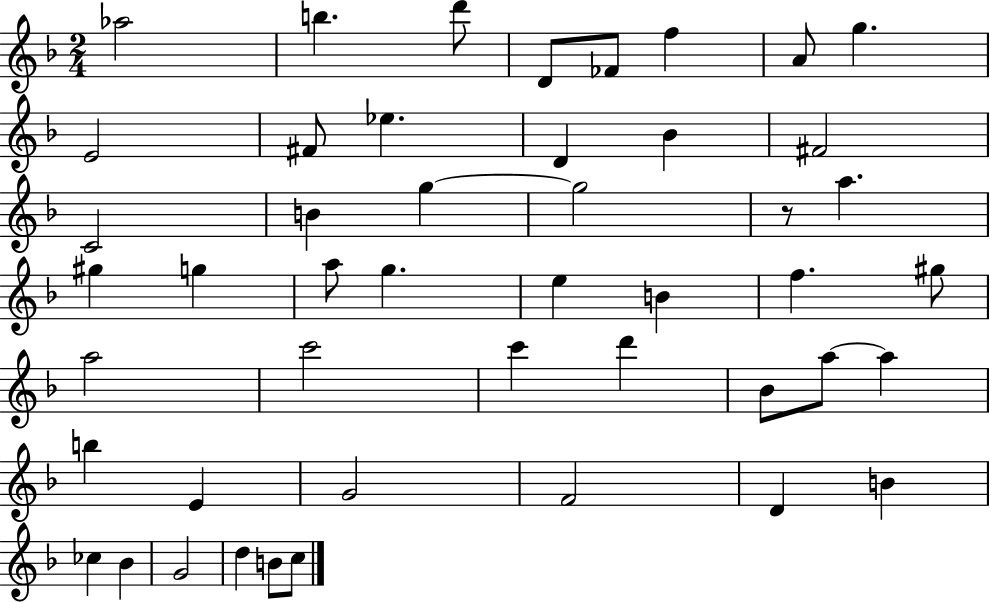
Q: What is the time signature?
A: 2/4